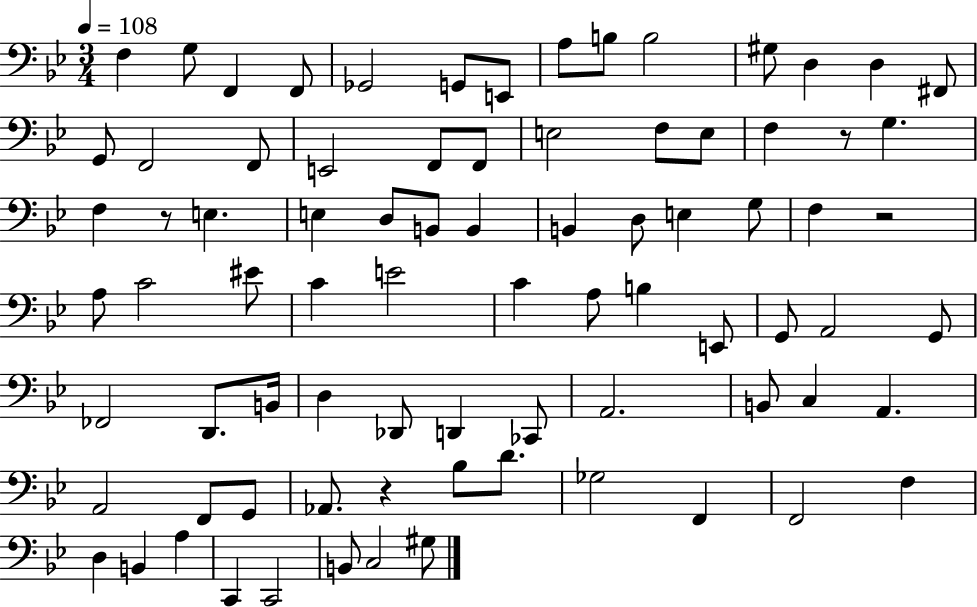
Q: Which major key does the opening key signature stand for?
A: Bb major